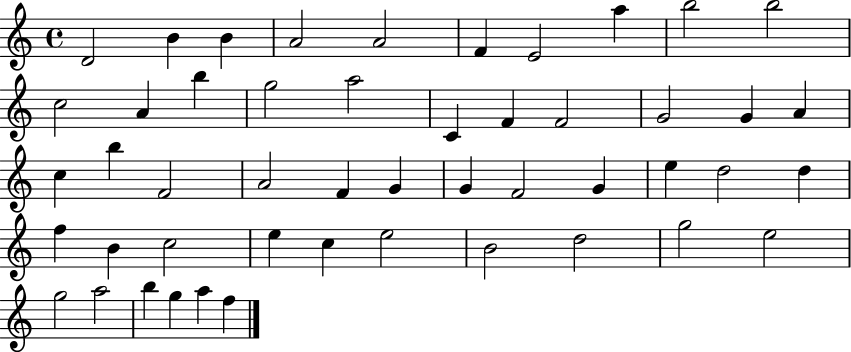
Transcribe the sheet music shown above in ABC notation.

X:1
T:
M:C
L:1/8
K:C
D4 B2 B2 | A4 A4 | F2 E4 a2 | b4 b4 |
c4 A2 b2 | g4 a4 | C2 F2 F4 | G4 G2 A2 |
c2 b2 F4 | A4 F2 G2 | G2 F4 G2 | e2 d4 d2 |
f2 B2 c4 | e2 c2 e4 | B4 d4 | g4 e4 |
g4 a4 | b2 g2 a2 f2 |]